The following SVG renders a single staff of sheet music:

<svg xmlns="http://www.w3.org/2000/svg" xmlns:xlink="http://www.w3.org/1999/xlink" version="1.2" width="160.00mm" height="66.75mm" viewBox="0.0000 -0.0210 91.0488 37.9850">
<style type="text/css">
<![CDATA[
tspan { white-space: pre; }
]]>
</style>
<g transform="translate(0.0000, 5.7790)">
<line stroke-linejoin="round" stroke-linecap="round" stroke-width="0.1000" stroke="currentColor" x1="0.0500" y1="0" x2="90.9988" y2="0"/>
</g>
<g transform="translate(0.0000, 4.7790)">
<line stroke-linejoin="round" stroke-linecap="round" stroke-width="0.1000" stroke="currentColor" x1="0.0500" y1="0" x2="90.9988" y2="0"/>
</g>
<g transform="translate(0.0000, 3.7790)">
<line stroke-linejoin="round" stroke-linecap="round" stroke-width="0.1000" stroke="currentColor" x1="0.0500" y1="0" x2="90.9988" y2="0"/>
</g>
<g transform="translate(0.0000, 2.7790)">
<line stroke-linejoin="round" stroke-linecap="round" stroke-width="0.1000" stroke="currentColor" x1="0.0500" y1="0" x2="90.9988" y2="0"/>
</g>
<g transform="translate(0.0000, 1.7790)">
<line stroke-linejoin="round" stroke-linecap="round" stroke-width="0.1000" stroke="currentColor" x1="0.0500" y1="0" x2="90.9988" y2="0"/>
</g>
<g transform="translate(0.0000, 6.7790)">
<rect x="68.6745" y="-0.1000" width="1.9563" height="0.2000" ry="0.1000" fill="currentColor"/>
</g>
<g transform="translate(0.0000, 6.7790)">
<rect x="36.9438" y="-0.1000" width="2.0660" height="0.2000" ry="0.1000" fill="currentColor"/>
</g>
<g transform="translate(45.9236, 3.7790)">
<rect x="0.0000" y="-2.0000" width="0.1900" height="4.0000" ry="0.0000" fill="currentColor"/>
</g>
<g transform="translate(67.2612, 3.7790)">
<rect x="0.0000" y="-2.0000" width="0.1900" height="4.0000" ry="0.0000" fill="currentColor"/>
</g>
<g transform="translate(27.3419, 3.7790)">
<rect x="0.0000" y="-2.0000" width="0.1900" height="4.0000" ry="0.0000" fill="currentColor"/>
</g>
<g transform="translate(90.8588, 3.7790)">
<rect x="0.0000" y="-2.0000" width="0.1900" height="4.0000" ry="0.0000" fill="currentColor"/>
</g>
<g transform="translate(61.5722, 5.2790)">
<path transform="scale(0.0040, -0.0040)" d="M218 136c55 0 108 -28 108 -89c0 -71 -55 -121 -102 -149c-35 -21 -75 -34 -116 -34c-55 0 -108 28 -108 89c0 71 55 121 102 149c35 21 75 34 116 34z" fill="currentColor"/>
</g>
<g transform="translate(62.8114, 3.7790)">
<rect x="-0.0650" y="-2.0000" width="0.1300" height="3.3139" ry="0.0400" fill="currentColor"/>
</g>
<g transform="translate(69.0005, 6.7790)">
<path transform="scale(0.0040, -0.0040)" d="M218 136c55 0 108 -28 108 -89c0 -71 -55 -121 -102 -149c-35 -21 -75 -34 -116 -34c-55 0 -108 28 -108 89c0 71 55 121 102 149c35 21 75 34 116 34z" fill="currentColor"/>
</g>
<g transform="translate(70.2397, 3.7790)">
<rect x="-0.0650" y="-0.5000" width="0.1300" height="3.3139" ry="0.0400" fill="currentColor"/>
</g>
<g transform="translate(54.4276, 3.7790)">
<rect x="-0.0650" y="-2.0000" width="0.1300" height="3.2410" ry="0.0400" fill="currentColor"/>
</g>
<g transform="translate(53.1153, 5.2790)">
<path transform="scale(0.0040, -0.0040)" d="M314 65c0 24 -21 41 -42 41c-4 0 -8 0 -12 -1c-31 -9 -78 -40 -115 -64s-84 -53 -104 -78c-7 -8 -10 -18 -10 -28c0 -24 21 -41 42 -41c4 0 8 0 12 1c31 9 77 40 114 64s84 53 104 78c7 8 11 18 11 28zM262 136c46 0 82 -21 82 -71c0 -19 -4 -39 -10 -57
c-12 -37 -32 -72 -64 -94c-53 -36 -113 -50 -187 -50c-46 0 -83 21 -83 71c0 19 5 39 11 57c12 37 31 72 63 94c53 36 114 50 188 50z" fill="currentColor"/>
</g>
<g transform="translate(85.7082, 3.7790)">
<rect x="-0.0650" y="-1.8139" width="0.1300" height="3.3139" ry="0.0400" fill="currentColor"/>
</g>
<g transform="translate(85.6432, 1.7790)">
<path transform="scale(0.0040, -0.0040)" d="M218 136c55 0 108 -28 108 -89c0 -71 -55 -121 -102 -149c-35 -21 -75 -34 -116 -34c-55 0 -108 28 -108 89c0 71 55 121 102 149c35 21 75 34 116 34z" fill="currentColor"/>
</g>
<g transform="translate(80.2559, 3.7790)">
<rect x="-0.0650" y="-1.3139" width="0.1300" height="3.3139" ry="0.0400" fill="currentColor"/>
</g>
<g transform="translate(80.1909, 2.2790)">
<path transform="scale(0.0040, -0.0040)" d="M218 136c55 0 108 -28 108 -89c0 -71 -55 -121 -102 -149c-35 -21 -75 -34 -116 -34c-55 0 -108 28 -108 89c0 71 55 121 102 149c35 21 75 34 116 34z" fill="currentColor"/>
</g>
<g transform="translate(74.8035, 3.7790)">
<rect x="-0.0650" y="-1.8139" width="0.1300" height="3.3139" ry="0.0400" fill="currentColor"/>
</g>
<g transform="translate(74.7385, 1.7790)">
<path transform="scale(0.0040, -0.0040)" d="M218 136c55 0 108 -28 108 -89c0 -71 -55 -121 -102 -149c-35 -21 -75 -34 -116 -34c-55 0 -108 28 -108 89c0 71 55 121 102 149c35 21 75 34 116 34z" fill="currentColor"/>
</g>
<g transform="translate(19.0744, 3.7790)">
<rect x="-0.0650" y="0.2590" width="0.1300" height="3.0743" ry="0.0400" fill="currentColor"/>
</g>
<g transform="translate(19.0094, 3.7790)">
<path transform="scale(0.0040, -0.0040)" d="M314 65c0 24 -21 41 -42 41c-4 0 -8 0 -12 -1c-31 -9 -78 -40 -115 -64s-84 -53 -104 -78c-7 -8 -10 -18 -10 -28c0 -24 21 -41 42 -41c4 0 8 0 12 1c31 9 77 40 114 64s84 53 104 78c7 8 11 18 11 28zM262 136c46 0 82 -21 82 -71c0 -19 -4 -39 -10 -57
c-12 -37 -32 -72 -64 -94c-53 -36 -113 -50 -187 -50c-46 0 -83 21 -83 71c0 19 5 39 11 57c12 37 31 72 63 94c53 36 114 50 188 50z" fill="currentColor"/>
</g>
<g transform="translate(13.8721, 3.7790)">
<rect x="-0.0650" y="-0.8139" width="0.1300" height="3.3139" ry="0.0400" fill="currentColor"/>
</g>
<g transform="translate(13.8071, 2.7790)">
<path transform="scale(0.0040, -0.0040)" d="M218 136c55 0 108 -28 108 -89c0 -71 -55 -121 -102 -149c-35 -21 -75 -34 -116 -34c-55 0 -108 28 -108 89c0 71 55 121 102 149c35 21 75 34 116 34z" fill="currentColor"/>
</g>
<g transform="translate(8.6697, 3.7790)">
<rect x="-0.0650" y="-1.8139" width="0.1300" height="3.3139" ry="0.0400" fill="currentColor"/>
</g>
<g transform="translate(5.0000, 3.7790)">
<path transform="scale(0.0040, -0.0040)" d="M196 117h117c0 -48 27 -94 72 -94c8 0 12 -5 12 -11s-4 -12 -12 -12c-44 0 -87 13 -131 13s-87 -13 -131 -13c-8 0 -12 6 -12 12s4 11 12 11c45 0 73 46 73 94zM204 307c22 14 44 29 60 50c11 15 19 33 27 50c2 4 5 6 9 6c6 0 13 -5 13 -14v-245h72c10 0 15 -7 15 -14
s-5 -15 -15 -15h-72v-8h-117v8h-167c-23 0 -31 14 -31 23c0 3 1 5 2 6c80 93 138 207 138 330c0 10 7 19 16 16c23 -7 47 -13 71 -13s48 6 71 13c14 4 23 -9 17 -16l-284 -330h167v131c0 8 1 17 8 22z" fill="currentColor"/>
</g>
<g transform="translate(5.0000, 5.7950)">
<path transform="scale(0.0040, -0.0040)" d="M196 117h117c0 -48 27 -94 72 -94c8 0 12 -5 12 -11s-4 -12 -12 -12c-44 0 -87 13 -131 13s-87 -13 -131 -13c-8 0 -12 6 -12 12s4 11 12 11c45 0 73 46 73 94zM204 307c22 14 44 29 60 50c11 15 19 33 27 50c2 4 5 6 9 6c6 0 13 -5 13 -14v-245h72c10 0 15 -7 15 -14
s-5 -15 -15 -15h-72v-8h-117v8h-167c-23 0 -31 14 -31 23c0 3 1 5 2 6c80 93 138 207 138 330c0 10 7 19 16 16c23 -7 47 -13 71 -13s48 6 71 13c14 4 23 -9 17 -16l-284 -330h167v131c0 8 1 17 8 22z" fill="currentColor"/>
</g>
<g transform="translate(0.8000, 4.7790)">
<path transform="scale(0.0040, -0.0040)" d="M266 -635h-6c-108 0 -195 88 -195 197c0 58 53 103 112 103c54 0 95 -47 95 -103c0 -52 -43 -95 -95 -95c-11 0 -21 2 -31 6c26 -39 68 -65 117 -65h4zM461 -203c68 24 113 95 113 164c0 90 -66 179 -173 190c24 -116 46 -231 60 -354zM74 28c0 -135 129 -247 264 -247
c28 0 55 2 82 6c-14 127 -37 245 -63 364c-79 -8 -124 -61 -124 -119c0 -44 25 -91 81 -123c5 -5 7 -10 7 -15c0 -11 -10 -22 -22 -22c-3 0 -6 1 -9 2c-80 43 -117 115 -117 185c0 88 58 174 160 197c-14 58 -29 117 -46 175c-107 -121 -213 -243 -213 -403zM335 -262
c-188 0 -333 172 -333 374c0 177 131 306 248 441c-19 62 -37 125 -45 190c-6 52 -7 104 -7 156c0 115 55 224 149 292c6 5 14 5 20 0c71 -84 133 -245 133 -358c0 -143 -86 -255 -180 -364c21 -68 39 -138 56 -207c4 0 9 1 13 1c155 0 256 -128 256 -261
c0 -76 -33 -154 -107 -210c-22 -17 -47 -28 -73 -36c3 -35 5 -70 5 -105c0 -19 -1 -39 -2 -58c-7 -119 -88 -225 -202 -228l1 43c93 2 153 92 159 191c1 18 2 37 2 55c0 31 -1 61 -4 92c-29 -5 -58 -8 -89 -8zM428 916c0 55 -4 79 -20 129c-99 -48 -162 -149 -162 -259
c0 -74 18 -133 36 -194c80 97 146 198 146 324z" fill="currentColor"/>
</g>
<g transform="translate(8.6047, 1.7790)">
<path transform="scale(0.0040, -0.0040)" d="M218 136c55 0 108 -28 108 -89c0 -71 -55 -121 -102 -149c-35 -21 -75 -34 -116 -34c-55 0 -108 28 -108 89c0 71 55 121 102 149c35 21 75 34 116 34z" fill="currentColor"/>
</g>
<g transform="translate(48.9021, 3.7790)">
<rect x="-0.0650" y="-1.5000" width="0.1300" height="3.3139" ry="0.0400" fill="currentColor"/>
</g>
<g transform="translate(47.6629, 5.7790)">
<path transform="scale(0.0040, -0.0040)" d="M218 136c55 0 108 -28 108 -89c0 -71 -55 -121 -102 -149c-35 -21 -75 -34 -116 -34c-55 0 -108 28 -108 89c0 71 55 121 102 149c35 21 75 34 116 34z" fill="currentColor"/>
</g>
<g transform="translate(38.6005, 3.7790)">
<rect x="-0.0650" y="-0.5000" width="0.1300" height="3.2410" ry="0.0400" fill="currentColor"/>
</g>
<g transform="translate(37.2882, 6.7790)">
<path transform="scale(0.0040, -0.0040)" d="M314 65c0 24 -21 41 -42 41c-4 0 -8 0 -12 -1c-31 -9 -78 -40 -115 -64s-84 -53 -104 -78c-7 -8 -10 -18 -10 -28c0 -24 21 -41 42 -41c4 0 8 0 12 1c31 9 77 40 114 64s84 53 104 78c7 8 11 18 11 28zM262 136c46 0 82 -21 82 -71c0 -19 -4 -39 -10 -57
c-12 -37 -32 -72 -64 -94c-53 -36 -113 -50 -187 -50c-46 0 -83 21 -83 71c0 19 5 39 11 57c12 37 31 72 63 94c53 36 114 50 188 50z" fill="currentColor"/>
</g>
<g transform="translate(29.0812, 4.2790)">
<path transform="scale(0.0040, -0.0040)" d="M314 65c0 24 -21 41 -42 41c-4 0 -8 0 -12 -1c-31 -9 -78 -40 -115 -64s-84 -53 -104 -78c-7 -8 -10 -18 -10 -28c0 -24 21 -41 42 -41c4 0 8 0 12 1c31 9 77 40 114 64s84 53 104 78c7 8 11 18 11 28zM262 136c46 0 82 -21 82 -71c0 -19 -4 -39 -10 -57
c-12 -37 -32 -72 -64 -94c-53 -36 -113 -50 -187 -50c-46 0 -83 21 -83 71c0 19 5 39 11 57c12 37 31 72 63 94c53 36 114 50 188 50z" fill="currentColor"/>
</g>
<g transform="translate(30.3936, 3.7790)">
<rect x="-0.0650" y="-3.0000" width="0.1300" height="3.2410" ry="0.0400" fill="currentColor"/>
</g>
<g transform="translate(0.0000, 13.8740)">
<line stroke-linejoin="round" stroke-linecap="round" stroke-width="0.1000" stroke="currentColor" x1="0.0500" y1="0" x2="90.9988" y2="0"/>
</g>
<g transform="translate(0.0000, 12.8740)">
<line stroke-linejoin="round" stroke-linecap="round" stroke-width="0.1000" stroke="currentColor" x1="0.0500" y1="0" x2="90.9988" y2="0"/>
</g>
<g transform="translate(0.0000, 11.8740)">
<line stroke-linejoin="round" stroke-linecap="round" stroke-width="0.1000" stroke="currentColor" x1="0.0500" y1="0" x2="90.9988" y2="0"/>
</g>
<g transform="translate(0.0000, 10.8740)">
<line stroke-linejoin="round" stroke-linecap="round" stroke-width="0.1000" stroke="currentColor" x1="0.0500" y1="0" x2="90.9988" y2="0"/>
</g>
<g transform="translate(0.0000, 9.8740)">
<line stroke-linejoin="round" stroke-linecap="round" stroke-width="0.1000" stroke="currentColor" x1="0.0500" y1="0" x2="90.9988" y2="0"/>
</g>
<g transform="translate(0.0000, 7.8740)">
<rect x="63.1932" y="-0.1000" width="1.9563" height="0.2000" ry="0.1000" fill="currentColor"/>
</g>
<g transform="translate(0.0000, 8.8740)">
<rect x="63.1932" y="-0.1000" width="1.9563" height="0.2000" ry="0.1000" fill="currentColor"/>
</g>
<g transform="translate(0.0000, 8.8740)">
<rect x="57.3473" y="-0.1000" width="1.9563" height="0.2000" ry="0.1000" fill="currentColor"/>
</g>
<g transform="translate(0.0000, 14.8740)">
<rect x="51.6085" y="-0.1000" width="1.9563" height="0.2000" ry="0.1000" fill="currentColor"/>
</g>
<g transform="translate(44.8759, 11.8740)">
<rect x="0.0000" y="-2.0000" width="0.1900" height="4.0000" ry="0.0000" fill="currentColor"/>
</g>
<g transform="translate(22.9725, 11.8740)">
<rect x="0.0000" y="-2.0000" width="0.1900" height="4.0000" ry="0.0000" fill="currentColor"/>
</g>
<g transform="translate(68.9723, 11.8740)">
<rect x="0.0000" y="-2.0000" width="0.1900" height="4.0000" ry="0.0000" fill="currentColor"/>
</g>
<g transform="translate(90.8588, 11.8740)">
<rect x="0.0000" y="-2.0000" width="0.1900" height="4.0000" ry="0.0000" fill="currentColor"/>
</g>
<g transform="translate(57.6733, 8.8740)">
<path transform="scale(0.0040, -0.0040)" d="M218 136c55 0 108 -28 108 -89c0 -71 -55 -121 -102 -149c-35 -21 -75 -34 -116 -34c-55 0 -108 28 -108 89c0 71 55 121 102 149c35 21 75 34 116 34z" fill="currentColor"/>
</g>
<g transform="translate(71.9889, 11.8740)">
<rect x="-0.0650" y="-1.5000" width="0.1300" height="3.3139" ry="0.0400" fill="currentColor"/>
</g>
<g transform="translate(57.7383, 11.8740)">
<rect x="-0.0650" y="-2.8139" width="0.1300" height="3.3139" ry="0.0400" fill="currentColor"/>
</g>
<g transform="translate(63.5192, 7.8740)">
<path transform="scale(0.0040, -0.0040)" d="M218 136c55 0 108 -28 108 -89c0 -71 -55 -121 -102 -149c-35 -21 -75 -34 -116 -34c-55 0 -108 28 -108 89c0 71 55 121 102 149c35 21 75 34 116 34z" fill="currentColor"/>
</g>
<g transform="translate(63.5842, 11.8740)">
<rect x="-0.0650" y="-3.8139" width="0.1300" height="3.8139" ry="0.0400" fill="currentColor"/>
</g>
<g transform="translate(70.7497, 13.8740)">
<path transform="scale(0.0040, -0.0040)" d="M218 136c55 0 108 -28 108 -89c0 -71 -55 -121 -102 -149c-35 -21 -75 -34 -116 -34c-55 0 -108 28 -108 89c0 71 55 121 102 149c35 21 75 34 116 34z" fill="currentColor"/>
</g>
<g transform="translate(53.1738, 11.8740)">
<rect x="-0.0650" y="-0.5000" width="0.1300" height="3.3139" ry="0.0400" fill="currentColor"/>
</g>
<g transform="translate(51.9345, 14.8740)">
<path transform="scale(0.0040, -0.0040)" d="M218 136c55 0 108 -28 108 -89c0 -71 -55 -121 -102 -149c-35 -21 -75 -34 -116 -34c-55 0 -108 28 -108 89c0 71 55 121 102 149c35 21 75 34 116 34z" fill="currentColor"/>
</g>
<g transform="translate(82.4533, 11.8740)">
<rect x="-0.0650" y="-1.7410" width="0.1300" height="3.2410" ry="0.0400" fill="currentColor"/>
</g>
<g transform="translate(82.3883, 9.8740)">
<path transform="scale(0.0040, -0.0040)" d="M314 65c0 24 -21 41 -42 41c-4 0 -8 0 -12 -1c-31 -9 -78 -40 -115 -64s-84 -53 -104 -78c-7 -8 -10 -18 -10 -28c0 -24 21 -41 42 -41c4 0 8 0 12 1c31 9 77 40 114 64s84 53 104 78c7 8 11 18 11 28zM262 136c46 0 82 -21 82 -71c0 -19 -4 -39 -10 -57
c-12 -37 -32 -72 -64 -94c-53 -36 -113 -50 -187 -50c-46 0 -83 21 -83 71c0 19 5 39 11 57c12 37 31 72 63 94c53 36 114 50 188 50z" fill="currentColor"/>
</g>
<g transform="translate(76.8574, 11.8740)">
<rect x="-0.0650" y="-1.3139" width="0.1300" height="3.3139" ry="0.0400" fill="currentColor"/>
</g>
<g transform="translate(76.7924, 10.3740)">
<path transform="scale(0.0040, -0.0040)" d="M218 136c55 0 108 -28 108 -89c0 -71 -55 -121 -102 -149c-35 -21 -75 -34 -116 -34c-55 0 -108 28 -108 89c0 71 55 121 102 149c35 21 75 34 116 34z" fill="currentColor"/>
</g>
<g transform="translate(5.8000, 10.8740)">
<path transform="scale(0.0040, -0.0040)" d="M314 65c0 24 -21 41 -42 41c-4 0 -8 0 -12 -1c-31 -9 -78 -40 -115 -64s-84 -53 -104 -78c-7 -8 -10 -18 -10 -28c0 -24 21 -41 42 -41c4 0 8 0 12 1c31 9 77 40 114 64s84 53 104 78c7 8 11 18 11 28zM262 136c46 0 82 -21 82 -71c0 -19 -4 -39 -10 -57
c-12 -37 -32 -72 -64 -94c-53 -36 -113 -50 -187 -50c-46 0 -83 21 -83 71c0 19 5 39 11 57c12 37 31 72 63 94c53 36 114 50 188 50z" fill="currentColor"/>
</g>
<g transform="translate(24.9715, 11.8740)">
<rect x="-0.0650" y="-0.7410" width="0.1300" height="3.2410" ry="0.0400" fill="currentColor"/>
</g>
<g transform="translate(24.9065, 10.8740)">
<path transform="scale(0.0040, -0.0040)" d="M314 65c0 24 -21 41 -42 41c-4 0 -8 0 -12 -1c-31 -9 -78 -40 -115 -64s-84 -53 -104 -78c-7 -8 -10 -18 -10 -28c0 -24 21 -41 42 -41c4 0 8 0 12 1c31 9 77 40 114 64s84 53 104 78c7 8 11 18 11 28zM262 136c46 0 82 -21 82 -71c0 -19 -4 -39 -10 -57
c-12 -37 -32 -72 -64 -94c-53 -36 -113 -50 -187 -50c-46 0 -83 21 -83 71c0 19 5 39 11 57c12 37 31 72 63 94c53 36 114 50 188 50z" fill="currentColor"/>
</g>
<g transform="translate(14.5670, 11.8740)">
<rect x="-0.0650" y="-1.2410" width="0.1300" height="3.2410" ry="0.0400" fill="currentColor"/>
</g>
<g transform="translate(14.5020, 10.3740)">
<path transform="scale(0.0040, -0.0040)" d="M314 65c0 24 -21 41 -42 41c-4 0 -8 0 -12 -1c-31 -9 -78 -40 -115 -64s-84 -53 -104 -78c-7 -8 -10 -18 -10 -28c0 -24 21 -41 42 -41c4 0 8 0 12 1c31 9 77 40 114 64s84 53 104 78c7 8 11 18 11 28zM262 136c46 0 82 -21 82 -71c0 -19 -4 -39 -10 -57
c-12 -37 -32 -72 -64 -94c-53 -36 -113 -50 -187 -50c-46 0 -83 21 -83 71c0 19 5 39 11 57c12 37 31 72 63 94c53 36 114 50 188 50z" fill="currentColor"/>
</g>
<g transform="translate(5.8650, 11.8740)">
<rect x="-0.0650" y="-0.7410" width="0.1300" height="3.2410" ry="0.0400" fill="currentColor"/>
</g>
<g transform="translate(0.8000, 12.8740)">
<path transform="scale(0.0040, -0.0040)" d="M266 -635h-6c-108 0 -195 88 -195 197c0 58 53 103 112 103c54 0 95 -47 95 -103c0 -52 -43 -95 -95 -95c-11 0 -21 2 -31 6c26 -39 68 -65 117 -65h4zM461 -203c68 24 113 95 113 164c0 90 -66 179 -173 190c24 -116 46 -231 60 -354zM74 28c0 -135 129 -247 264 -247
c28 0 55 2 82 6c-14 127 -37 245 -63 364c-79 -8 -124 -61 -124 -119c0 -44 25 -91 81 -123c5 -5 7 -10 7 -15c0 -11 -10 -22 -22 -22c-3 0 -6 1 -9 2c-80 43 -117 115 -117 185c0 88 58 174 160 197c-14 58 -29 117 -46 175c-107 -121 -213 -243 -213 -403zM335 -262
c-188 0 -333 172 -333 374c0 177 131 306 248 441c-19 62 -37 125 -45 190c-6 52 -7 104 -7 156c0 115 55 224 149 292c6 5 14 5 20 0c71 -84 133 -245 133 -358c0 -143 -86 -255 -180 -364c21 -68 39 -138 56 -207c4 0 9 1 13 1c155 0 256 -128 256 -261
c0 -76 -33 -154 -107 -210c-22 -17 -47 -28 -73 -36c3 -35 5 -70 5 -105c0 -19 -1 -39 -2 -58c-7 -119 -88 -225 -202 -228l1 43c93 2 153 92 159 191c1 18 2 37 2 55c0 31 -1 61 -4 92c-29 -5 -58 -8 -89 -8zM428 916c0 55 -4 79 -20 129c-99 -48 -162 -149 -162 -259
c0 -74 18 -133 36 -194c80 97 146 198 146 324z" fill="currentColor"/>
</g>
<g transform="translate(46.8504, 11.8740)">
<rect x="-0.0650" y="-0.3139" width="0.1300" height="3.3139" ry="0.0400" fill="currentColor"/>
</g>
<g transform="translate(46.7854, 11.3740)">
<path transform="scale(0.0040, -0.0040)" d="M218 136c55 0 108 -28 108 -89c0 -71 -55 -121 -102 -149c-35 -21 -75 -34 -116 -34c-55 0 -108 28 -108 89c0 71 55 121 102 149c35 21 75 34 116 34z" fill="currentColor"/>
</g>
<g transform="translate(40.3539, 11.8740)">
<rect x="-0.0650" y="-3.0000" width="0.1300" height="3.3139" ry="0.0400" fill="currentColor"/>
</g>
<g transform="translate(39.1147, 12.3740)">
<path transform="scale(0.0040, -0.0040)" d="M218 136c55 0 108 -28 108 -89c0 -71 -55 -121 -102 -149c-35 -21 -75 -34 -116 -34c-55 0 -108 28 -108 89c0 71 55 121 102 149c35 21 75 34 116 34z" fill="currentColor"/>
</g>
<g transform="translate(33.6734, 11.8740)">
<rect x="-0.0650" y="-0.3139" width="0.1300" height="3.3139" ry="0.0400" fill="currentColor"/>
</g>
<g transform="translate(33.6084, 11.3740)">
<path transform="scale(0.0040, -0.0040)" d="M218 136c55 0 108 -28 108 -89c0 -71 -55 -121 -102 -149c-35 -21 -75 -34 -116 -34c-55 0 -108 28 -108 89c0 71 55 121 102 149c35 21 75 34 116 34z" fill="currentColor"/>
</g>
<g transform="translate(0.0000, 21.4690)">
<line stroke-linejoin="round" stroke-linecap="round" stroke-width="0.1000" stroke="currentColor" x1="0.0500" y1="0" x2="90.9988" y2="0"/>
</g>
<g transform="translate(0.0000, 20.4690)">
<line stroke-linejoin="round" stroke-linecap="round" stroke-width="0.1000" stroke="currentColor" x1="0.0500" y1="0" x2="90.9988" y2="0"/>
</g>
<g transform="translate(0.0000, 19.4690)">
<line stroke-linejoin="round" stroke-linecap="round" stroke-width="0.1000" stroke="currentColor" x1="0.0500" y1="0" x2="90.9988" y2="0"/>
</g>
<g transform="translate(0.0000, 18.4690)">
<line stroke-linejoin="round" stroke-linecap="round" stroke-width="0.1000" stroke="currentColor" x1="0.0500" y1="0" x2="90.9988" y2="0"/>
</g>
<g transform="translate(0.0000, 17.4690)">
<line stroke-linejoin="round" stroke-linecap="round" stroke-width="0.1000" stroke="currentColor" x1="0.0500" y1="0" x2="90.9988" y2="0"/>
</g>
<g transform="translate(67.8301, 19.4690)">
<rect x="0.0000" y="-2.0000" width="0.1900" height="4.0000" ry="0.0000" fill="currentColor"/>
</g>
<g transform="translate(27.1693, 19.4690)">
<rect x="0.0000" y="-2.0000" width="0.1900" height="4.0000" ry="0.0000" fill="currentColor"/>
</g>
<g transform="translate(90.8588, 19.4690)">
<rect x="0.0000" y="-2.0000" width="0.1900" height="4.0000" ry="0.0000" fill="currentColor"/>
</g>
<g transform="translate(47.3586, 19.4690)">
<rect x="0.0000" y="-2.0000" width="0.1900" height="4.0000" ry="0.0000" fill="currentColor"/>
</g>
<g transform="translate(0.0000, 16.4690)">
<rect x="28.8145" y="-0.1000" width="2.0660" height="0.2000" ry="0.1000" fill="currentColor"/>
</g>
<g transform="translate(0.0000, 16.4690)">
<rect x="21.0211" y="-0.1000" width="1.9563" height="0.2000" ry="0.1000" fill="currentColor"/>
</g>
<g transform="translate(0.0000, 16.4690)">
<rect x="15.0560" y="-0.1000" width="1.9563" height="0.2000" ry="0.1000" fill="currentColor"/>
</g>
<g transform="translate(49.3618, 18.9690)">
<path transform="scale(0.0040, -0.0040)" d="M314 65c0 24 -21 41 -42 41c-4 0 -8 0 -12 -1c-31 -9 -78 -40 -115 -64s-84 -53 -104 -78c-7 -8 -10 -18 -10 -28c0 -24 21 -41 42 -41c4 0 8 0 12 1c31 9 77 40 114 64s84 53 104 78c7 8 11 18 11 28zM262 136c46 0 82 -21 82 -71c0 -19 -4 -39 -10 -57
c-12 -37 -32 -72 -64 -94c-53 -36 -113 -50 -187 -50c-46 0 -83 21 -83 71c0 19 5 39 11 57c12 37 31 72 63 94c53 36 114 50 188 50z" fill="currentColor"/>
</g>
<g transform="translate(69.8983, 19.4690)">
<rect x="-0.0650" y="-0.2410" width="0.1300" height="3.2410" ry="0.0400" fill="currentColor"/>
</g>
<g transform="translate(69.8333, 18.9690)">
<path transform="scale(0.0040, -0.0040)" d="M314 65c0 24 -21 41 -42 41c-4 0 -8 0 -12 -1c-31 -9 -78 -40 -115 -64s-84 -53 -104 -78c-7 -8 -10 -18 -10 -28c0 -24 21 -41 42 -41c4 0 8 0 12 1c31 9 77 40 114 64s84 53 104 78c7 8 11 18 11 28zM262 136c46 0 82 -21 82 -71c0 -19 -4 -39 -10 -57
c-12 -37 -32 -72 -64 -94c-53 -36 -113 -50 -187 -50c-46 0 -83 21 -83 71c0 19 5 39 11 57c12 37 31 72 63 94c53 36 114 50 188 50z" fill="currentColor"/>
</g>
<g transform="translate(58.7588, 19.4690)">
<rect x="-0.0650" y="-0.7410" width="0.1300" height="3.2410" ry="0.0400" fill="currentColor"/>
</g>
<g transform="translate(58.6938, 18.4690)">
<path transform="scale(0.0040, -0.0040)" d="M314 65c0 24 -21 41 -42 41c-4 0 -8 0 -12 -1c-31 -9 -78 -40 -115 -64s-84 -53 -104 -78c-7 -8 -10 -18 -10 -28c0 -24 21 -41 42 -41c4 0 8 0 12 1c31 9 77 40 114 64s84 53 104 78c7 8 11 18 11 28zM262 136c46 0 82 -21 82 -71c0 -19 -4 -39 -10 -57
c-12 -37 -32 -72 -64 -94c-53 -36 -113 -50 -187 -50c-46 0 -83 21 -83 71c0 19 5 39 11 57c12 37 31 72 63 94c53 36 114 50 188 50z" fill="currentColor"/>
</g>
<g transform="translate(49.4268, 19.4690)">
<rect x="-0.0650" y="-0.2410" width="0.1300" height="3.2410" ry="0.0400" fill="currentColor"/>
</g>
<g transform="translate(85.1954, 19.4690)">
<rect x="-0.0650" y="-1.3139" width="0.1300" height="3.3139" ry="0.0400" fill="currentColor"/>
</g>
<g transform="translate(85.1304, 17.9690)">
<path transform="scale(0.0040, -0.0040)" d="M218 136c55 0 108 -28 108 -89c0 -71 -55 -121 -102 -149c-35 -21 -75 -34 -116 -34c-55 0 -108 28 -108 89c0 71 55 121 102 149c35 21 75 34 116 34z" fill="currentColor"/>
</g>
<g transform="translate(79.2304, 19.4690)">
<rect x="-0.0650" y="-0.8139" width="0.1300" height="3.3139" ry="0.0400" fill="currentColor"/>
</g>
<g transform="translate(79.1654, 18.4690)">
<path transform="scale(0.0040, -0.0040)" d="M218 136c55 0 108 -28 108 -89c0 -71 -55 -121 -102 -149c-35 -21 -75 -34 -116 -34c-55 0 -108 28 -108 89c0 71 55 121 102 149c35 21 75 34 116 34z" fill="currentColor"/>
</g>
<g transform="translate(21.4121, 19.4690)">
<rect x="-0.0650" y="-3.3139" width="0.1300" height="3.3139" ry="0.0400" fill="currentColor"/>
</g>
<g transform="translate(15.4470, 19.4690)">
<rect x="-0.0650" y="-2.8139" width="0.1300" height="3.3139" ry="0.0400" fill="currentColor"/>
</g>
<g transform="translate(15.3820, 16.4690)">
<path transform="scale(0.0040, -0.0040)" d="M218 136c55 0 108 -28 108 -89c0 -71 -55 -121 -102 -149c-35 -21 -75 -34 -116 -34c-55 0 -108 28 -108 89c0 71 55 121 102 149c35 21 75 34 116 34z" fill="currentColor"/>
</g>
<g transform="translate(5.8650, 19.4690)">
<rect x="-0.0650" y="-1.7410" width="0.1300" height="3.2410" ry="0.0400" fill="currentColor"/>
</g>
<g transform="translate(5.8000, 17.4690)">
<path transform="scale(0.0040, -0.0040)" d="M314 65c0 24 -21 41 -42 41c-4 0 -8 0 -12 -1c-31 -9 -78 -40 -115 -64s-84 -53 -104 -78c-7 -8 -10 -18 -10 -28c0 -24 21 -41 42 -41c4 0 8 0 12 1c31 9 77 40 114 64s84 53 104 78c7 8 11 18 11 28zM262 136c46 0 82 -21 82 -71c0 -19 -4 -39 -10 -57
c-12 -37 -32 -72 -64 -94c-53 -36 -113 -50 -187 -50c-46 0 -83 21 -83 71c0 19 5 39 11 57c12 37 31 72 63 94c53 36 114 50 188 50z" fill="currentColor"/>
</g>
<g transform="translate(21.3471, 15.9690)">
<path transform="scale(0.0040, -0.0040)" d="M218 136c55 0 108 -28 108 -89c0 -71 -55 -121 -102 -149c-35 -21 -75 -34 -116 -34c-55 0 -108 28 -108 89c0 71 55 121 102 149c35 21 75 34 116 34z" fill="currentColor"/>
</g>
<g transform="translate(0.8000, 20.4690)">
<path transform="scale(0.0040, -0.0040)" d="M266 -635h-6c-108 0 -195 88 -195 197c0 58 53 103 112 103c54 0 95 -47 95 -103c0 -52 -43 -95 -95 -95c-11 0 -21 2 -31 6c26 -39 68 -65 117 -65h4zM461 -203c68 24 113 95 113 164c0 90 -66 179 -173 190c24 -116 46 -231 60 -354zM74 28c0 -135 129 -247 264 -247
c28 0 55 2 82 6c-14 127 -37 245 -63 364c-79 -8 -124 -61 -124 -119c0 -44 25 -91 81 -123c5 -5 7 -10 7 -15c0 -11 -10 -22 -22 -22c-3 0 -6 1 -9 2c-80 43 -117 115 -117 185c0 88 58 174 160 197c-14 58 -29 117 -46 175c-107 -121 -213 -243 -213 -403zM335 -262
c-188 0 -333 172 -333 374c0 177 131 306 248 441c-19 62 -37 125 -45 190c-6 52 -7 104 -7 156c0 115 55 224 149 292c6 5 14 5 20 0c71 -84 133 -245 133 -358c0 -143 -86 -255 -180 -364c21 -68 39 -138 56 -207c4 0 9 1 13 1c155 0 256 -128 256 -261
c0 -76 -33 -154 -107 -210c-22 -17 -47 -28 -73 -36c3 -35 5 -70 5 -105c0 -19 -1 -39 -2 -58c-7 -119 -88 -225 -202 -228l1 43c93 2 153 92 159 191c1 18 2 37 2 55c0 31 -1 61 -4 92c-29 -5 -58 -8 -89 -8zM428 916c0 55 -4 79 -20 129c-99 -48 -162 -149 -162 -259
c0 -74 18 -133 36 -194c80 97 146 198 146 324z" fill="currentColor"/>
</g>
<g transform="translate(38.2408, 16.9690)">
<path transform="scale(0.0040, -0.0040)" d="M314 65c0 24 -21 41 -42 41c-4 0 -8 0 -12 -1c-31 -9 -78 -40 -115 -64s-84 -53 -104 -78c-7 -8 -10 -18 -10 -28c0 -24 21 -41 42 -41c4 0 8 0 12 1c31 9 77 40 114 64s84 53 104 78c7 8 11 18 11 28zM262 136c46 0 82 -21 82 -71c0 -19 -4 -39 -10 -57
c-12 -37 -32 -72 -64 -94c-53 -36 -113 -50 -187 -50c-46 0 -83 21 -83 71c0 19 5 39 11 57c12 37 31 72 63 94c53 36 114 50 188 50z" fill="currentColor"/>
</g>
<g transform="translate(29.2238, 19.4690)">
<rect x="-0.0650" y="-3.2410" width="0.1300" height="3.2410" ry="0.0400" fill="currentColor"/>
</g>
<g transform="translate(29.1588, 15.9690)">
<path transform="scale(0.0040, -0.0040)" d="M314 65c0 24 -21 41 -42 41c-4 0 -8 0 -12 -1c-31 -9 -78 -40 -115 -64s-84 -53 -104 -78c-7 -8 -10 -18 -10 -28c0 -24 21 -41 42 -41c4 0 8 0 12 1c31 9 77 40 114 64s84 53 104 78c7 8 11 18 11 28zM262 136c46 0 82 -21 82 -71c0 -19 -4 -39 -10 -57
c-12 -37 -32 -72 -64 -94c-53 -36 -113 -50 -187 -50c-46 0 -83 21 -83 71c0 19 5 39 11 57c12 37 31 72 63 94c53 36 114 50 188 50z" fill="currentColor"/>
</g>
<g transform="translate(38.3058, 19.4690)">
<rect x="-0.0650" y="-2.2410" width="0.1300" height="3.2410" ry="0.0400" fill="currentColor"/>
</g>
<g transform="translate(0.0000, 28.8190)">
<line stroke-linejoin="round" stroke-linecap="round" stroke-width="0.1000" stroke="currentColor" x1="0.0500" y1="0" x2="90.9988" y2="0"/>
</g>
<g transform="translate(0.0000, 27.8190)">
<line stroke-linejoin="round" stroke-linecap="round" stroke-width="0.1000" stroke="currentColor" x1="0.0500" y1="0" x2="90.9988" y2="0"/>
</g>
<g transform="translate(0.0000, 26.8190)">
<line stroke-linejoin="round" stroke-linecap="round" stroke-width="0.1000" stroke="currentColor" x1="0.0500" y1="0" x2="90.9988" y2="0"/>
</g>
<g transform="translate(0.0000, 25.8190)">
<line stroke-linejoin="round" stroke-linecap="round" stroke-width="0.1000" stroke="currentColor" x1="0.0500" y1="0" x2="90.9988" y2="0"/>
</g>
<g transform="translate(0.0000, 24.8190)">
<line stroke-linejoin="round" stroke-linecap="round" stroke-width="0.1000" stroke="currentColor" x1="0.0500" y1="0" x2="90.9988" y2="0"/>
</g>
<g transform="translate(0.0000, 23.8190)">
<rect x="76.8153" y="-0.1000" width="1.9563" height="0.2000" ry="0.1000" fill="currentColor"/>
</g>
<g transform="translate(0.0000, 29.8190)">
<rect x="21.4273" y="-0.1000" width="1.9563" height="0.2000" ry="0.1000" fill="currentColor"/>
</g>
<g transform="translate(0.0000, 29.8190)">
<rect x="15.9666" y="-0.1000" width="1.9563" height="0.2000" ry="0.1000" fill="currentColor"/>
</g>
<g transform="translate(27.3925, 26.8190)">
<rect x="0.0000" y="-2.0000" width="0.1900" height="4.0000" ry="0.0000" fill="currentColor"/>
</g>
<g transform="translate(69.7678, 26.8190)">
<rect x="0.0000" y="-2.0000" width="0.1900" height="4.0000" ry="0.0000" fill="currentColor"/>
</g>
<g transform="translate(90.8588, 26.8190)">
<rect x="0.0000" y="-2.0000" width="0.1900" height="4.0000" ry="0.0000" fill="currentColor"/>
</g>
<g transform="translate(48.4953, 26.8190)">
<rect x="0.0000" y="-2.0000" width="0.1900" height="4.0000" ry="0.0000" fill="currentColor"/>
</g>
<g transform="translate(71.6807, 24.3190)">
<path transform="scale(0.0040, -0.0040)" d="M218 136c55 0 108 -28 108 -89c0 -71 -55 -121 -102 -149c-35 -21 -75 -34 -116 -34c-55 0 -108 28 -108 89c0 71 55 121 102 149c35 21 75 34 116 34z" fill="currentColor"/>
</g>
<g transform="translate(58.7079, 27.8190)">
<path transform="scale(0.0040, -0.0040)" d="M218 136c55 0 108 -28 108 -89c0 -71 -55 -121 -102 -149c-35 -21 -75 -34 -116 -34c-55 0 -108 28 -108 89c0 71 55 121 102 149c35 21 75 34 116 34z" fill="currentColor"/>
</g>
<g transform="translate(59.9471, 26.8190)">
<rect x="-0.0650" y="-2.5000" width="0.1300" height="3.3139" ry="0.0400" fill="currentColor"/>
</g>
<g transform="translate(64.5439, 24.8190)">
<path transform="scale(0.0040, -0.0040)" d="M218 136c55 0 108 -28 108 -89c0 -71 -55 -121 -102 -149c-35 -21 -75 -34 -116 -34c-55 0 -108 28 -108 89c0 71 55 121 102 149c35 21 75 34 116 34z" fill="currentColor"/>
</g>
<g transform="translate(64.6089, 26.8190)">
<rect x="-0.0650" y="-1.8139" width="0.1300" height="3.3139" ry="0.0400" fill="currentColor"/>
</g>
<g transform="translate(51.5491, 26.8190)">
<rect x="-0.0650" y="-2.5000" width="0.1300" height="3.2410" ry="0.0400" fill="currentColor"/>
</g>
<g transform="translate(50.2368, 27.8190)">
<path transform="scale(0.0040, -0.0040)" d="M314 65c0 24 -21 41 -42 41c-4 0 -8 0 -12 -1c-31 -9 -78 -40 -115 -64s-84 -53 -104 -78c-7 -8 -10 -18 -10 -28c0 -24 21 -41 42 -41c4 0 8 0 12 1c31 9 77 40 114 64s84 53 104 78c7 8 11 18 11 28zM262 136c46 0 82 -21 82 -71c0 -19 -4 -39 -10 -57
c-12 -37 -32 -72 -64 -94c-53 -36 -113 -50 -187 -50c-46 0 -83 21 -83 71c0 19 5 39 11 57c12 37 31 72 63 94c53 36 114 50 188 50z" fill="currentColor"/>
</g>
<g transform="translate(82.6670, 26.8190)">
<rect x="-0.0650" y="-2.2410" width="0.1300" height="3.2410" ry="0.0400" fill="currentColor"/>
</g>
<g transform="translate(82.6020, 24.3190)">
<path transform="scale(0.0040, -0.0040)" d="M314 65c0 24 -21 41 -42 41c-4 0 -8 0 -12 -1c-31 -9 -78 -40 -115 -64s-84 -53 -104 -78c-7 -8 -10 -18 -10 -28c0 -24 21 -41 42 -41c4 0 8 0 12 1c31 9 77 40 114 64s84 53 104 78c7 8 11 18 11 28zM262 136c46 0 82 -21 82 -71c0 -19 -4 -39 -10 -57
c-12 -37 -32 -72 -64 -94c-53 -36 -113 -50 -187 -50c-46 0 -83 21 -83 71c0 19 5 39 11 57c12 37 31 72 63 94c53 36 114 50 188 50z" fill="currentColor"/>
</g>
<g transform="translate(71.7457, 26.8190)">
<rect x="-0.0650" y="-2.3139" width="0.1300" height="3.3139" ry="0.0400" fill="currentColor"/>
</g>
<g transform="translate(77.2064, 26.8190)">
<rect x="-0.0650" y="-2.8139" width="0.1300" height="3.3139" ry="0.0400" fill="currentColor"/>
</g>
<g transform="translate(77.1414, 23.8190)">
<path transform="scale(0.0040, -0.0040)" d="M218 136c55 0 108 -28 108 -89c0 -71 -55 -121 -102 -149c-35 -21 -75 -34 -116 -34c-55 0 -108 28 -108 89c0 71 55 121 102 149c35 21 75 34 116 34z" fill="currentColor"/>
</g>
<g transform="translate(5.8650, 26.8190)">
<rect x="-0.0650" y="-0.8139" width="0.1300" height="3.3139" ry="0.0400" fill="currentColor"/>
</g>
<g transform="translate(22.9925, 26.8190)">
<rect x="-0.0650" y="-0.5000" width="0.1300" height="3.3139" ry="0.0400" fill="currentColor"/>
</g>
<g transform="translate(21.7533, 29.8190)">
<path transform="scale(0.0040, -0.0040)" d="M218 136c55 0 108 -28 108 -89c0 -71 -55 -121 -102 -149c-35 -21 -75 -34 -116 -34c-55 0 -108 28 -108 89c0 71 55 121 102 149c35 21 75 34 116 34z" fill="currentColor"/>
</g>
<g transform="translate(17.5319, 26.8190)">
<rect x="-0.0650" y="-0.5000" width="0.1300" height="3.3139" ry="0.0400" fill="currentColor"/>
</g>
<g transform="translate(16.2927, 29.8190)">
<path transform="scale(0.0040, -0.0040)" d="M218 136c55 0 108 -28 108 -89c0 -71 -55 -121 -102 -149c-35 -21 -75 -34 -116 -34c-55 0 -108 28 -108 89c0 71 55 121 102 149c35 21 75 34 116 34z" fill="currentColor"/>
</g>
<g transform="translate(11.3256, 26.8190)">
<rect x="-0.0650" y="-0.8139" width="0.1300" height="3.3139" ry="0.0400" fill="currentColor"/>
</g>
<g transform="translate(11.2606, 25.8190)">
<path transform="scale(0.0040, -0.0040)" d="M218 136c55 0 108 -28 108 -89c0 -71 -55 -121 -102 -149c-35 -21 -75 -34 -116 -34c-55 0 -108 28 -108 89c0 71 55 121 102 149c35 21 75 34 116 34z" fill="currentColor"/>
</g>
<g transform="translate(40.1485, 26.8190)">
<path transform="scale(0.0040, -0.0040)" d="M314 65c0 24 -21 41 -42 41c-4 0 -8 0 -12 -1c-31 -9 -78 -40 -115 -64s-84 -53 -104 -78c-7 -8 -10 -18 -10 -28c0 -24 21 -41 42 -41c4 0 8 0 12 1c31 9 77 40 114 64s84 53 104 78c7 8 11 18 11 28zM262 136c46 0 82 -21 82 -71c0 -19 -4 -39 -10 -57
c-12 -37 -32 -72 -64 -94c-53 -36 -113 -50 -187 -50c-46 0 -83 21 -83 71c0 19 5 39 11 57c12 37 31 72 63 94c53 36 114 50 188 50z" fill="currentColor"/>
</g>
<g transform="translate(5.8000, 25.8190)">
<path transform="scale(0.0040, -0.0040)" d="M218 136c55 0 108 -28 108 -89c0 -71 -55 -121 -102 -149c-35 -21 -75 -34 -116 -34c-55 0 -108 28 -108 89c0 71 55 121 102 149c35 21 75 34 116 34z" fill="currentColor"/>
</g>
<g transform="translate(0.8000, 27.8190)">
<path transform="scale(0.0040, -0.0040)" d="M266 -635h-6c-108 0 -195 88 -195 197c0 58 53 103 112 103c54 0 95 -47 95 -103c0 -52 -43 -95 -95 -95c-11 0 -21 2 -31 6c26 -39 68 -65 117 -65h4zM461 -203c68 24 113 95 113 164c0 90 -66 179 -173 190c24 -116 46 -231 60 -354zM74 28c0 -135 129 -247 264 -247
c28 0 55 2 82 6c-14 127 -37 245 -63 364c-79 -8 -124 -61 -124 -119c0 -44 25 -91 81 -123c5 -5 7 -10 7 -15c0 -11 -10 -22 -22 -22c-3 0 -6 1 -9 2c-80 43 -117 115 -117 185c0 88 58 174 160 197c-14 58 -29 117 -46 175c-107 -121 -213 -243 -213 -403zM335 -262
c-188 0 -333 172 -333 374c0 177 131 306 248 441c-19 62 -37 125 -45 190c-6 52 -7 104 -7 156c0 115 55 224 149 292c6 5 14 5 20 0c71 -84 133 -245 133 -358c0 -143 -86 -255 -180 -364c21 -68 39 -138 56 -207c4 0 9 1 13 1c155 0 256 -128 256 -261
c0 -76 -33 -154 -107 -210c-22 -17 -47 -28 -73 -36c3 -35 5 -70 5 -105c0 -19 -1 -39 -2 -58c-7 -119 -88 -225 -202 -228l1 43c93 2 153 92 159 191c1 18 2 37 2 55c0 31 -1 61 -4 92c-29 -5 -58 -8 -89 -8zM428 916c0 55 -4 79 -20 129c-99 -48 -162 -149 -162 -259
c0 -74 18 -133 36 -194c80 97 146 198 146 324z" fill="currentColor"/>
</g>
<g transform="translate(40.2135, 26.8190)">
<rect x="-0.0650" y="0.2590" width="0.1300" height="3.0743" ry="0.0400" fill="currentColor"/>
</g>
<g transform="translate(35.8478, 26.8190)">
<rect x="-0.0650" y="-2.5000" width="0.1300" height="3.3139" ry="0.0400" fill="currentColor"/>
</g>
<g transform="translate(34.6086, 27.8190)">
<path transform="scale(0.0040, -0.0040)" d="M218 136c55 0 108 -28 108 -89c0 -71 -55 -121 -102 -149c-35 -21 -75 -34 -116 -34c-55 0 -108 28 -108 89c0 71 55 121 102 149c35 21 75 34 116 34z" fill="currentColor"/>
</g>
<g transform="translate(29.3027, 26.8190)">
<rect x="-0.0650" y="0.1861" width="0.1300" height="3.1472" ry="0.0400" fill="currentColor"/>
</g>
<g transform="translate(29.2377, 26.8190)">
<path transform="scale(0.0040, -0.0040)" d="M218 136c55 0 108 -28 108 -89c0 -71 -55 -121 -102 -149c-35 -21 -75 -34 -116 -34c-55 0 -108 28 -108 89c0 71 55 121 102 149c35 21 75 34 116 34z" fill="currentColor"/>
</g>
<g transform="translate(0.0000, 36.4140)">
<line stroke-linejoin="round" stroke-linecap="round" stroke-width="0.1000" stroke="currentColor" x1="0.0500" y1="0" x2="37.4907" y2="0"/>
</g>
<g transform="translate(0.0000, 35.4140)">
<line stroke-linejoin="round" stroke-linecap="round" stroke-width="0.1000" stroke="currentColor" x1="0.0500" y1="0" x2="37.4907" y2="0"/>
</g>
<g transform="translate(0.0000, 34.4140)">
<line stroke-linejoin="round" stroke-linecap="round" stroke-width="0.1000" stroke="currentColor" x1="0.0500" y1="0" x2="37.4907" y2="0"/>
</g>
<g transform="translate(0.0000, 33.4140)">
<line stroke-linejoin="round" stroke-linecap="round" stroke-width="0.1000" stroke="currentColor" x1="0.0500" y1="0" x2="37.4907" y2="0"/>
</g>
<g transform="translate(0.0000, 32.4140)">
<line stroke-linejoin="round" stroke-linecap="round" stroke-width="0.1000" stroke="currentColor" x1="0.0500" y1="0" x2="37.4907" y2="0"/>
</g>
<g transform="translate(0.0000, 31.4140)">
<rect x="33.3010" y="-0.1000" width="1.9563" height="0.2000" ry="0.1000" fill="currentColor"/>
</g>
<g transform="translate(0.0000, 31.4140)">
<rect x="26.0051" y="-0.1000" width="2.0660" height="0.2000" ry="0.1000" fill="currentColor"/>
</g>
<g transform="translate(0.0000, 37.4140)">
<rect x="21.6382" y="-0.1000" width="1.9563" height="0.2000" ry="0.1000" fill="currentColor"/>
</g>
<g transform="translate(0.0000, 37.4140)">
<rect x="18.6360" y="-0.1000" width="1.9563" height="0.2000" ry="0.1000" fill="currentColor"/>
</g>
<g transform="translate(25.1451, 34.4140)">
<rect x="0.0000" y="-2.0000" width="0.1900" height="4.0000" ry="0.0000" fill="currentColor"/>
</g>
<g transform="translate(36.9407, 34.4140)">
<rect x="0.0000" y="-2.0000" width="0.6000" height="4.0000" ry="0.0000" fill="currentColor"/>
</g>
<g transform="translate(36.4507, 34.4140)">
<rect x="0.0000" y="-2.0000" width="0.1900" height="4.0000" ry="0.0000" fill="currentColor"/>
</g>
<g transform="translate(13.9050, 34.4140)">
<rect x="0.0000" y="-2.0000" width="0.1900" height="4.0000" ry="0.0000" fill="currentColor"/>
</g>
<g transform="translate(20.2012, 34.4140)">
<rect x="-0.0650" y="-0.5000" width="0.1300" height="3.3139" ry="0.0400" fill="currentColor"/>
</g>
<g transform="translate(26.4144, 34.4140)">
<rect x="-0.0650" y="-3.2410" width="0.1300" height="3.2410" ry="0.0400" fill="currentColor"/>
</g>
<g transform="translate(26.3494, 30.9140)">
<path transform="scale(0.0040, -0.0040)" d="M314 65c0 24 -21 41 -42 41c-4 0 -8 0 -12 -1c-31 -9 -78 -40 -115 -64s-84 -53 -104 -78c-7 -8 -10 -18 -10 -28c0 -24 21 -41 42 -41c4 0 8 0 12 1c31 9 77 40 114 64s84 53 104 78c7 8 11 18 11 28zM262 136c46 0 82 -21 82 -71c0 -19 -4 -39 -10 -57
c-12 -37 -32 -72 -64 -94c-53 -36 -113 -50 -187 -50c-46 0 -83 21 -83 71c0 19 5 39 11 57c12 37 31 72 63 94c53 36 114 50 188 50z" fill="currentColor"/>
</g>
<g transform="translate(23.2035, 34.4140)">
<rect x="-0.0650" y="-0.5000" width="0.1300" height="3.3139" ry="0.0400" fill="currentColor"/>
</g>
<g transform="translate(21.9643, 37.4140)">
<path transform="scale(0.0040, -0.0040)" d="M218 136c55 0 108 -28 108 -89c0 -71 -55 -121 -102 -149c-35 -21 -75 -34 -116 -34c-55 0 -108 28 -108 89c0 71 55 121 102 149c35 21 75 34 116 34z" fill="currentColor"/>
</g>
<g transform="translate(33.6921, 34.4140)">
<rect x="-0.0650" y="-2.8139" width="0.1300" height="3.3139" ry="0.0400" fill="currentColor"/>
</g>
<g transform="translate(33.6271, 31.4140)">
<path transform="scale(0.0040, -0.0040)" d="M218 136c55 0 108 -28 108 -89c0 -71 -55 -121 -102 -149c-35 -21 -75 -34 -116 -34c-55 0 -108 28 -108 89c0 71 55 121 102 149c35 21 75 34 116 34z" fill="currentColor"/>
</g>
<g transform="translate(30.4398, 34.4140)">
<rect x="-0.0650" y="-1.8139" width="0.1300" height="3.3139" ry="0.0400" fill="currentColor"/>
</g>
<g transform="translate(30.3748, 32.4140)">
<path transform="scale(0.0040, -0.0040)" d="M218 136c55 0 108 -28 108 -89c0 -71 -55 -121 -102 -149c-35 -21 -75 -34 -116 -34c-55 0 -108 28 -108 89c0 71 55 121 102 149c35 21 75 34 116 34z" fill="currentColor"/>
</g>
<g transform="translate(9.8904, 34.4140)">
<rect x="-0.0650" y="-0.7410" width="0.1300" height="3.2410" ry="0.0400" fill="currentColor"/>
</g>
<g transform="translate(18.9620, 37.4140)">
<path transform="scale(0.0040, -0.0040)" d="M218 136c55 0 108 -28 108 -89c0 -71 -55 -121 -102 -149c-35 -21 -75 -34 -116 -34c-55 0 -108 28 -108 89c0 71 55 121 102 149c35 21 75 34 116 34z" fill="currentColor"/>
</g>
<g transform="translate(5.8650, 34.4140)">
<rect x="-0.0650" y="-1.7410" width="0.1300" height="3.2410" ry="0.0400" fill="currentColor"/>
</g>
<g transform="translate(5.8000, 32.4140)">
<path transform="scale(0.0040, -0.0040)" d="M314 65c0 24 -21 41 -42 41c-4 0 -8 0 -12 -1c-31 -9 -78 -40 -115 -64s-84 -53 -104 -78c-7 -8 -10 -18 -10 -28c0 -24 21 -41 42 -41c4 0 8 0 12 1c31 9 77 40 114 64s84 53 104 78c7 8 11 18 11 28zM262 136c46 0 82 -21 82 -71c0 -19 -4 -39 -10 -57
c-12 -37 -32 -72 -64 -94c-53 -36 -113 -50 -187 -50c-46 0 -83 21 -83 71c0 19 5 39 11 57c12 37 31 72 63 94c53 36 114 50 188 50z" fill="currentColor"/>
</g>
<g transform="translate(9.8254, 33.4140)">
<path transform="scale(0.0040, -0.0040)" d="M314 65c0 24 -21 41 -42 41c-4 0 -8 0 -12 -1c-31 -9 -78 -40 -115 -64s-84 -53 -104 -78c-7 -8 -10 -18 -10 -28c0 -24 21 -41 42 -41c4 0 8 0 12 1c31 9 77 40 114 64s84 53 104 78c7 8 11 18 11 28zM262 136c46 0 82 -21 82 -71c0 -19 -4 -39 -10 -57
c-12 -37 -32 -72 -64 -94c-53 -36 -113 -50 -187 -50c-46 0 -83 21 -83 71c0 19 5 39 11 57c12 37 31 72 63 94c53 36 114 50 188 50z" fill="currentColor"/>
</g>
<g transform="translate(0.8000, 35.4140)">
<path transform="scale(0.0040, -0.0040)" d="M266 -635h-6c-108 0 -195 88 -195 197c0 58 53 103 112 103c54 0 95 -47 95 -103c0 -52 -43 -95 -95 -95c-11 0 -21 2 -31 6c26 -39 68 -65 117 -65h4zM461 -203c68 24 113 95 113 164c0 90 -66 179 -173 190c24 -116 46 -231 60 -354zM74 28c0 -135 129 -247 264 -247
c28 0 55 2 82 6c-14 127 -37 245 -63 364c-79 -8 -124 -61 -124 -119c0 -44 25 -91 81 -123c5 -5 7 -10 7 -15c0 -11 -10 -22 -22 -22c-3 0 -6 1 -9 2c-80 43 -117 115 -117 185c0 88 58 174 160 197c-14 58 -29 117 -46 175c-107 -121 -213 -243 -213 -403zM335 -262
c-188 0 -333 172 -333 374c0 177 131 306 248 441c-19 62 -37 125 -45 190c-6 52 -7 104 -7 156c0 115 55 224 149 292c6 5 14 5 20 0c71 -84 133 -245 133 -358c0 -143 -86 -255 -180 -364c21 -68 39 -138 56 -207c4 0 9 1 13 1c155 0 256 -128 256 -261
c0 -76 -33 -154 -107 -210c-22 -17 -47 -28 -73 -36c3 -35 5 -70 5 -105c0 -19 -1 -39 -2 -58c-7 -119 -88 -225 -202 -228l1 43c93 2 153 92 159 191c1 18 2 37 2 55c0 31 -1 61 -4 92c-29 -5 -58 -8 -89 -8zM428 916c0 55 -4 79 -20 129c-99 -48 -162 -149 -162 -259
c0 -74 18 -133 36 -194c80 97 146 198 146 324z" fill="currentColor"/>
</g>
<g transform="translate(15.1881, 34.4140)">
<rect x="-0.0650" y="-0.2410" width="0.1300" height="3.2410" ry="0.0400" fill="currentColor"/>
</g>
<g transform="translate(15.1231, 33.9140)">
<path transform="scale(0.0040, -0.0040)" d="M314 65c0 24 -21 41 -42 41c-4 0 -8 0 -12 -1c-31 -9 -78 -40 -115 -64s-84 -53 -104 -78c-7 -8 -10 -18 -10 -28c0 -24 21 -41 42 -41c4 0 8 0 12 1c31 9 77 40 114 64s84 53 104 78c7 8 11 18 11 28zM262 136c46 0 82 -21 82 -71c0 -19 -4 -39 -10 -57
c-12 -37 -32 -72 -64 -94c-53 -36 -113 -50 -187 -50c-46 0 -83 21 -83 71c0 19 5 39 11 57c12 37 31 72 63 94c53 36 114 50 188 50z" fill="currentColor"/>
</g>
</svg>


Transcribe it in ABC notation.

X:1
T:
M:4/4
L:1/8
K:C
f2 d2 B4 | A4 C4 | E2 F4 F2 | C2 f2 e2 f2 |
d4 e4 | d4 c2 A2 | c2 C2 a2 c'2 | E2 e2 f4 |
f4 a2 b2 | b4 g4 | c4 d4 | c4 d2 e2 |
d2 d2 C2 C2 | B2 G2 B4 | G4 G2 f2 | g2 a2 g4 |
f4 d4 | c4 C2 C2 | b4 f2 a2 |]